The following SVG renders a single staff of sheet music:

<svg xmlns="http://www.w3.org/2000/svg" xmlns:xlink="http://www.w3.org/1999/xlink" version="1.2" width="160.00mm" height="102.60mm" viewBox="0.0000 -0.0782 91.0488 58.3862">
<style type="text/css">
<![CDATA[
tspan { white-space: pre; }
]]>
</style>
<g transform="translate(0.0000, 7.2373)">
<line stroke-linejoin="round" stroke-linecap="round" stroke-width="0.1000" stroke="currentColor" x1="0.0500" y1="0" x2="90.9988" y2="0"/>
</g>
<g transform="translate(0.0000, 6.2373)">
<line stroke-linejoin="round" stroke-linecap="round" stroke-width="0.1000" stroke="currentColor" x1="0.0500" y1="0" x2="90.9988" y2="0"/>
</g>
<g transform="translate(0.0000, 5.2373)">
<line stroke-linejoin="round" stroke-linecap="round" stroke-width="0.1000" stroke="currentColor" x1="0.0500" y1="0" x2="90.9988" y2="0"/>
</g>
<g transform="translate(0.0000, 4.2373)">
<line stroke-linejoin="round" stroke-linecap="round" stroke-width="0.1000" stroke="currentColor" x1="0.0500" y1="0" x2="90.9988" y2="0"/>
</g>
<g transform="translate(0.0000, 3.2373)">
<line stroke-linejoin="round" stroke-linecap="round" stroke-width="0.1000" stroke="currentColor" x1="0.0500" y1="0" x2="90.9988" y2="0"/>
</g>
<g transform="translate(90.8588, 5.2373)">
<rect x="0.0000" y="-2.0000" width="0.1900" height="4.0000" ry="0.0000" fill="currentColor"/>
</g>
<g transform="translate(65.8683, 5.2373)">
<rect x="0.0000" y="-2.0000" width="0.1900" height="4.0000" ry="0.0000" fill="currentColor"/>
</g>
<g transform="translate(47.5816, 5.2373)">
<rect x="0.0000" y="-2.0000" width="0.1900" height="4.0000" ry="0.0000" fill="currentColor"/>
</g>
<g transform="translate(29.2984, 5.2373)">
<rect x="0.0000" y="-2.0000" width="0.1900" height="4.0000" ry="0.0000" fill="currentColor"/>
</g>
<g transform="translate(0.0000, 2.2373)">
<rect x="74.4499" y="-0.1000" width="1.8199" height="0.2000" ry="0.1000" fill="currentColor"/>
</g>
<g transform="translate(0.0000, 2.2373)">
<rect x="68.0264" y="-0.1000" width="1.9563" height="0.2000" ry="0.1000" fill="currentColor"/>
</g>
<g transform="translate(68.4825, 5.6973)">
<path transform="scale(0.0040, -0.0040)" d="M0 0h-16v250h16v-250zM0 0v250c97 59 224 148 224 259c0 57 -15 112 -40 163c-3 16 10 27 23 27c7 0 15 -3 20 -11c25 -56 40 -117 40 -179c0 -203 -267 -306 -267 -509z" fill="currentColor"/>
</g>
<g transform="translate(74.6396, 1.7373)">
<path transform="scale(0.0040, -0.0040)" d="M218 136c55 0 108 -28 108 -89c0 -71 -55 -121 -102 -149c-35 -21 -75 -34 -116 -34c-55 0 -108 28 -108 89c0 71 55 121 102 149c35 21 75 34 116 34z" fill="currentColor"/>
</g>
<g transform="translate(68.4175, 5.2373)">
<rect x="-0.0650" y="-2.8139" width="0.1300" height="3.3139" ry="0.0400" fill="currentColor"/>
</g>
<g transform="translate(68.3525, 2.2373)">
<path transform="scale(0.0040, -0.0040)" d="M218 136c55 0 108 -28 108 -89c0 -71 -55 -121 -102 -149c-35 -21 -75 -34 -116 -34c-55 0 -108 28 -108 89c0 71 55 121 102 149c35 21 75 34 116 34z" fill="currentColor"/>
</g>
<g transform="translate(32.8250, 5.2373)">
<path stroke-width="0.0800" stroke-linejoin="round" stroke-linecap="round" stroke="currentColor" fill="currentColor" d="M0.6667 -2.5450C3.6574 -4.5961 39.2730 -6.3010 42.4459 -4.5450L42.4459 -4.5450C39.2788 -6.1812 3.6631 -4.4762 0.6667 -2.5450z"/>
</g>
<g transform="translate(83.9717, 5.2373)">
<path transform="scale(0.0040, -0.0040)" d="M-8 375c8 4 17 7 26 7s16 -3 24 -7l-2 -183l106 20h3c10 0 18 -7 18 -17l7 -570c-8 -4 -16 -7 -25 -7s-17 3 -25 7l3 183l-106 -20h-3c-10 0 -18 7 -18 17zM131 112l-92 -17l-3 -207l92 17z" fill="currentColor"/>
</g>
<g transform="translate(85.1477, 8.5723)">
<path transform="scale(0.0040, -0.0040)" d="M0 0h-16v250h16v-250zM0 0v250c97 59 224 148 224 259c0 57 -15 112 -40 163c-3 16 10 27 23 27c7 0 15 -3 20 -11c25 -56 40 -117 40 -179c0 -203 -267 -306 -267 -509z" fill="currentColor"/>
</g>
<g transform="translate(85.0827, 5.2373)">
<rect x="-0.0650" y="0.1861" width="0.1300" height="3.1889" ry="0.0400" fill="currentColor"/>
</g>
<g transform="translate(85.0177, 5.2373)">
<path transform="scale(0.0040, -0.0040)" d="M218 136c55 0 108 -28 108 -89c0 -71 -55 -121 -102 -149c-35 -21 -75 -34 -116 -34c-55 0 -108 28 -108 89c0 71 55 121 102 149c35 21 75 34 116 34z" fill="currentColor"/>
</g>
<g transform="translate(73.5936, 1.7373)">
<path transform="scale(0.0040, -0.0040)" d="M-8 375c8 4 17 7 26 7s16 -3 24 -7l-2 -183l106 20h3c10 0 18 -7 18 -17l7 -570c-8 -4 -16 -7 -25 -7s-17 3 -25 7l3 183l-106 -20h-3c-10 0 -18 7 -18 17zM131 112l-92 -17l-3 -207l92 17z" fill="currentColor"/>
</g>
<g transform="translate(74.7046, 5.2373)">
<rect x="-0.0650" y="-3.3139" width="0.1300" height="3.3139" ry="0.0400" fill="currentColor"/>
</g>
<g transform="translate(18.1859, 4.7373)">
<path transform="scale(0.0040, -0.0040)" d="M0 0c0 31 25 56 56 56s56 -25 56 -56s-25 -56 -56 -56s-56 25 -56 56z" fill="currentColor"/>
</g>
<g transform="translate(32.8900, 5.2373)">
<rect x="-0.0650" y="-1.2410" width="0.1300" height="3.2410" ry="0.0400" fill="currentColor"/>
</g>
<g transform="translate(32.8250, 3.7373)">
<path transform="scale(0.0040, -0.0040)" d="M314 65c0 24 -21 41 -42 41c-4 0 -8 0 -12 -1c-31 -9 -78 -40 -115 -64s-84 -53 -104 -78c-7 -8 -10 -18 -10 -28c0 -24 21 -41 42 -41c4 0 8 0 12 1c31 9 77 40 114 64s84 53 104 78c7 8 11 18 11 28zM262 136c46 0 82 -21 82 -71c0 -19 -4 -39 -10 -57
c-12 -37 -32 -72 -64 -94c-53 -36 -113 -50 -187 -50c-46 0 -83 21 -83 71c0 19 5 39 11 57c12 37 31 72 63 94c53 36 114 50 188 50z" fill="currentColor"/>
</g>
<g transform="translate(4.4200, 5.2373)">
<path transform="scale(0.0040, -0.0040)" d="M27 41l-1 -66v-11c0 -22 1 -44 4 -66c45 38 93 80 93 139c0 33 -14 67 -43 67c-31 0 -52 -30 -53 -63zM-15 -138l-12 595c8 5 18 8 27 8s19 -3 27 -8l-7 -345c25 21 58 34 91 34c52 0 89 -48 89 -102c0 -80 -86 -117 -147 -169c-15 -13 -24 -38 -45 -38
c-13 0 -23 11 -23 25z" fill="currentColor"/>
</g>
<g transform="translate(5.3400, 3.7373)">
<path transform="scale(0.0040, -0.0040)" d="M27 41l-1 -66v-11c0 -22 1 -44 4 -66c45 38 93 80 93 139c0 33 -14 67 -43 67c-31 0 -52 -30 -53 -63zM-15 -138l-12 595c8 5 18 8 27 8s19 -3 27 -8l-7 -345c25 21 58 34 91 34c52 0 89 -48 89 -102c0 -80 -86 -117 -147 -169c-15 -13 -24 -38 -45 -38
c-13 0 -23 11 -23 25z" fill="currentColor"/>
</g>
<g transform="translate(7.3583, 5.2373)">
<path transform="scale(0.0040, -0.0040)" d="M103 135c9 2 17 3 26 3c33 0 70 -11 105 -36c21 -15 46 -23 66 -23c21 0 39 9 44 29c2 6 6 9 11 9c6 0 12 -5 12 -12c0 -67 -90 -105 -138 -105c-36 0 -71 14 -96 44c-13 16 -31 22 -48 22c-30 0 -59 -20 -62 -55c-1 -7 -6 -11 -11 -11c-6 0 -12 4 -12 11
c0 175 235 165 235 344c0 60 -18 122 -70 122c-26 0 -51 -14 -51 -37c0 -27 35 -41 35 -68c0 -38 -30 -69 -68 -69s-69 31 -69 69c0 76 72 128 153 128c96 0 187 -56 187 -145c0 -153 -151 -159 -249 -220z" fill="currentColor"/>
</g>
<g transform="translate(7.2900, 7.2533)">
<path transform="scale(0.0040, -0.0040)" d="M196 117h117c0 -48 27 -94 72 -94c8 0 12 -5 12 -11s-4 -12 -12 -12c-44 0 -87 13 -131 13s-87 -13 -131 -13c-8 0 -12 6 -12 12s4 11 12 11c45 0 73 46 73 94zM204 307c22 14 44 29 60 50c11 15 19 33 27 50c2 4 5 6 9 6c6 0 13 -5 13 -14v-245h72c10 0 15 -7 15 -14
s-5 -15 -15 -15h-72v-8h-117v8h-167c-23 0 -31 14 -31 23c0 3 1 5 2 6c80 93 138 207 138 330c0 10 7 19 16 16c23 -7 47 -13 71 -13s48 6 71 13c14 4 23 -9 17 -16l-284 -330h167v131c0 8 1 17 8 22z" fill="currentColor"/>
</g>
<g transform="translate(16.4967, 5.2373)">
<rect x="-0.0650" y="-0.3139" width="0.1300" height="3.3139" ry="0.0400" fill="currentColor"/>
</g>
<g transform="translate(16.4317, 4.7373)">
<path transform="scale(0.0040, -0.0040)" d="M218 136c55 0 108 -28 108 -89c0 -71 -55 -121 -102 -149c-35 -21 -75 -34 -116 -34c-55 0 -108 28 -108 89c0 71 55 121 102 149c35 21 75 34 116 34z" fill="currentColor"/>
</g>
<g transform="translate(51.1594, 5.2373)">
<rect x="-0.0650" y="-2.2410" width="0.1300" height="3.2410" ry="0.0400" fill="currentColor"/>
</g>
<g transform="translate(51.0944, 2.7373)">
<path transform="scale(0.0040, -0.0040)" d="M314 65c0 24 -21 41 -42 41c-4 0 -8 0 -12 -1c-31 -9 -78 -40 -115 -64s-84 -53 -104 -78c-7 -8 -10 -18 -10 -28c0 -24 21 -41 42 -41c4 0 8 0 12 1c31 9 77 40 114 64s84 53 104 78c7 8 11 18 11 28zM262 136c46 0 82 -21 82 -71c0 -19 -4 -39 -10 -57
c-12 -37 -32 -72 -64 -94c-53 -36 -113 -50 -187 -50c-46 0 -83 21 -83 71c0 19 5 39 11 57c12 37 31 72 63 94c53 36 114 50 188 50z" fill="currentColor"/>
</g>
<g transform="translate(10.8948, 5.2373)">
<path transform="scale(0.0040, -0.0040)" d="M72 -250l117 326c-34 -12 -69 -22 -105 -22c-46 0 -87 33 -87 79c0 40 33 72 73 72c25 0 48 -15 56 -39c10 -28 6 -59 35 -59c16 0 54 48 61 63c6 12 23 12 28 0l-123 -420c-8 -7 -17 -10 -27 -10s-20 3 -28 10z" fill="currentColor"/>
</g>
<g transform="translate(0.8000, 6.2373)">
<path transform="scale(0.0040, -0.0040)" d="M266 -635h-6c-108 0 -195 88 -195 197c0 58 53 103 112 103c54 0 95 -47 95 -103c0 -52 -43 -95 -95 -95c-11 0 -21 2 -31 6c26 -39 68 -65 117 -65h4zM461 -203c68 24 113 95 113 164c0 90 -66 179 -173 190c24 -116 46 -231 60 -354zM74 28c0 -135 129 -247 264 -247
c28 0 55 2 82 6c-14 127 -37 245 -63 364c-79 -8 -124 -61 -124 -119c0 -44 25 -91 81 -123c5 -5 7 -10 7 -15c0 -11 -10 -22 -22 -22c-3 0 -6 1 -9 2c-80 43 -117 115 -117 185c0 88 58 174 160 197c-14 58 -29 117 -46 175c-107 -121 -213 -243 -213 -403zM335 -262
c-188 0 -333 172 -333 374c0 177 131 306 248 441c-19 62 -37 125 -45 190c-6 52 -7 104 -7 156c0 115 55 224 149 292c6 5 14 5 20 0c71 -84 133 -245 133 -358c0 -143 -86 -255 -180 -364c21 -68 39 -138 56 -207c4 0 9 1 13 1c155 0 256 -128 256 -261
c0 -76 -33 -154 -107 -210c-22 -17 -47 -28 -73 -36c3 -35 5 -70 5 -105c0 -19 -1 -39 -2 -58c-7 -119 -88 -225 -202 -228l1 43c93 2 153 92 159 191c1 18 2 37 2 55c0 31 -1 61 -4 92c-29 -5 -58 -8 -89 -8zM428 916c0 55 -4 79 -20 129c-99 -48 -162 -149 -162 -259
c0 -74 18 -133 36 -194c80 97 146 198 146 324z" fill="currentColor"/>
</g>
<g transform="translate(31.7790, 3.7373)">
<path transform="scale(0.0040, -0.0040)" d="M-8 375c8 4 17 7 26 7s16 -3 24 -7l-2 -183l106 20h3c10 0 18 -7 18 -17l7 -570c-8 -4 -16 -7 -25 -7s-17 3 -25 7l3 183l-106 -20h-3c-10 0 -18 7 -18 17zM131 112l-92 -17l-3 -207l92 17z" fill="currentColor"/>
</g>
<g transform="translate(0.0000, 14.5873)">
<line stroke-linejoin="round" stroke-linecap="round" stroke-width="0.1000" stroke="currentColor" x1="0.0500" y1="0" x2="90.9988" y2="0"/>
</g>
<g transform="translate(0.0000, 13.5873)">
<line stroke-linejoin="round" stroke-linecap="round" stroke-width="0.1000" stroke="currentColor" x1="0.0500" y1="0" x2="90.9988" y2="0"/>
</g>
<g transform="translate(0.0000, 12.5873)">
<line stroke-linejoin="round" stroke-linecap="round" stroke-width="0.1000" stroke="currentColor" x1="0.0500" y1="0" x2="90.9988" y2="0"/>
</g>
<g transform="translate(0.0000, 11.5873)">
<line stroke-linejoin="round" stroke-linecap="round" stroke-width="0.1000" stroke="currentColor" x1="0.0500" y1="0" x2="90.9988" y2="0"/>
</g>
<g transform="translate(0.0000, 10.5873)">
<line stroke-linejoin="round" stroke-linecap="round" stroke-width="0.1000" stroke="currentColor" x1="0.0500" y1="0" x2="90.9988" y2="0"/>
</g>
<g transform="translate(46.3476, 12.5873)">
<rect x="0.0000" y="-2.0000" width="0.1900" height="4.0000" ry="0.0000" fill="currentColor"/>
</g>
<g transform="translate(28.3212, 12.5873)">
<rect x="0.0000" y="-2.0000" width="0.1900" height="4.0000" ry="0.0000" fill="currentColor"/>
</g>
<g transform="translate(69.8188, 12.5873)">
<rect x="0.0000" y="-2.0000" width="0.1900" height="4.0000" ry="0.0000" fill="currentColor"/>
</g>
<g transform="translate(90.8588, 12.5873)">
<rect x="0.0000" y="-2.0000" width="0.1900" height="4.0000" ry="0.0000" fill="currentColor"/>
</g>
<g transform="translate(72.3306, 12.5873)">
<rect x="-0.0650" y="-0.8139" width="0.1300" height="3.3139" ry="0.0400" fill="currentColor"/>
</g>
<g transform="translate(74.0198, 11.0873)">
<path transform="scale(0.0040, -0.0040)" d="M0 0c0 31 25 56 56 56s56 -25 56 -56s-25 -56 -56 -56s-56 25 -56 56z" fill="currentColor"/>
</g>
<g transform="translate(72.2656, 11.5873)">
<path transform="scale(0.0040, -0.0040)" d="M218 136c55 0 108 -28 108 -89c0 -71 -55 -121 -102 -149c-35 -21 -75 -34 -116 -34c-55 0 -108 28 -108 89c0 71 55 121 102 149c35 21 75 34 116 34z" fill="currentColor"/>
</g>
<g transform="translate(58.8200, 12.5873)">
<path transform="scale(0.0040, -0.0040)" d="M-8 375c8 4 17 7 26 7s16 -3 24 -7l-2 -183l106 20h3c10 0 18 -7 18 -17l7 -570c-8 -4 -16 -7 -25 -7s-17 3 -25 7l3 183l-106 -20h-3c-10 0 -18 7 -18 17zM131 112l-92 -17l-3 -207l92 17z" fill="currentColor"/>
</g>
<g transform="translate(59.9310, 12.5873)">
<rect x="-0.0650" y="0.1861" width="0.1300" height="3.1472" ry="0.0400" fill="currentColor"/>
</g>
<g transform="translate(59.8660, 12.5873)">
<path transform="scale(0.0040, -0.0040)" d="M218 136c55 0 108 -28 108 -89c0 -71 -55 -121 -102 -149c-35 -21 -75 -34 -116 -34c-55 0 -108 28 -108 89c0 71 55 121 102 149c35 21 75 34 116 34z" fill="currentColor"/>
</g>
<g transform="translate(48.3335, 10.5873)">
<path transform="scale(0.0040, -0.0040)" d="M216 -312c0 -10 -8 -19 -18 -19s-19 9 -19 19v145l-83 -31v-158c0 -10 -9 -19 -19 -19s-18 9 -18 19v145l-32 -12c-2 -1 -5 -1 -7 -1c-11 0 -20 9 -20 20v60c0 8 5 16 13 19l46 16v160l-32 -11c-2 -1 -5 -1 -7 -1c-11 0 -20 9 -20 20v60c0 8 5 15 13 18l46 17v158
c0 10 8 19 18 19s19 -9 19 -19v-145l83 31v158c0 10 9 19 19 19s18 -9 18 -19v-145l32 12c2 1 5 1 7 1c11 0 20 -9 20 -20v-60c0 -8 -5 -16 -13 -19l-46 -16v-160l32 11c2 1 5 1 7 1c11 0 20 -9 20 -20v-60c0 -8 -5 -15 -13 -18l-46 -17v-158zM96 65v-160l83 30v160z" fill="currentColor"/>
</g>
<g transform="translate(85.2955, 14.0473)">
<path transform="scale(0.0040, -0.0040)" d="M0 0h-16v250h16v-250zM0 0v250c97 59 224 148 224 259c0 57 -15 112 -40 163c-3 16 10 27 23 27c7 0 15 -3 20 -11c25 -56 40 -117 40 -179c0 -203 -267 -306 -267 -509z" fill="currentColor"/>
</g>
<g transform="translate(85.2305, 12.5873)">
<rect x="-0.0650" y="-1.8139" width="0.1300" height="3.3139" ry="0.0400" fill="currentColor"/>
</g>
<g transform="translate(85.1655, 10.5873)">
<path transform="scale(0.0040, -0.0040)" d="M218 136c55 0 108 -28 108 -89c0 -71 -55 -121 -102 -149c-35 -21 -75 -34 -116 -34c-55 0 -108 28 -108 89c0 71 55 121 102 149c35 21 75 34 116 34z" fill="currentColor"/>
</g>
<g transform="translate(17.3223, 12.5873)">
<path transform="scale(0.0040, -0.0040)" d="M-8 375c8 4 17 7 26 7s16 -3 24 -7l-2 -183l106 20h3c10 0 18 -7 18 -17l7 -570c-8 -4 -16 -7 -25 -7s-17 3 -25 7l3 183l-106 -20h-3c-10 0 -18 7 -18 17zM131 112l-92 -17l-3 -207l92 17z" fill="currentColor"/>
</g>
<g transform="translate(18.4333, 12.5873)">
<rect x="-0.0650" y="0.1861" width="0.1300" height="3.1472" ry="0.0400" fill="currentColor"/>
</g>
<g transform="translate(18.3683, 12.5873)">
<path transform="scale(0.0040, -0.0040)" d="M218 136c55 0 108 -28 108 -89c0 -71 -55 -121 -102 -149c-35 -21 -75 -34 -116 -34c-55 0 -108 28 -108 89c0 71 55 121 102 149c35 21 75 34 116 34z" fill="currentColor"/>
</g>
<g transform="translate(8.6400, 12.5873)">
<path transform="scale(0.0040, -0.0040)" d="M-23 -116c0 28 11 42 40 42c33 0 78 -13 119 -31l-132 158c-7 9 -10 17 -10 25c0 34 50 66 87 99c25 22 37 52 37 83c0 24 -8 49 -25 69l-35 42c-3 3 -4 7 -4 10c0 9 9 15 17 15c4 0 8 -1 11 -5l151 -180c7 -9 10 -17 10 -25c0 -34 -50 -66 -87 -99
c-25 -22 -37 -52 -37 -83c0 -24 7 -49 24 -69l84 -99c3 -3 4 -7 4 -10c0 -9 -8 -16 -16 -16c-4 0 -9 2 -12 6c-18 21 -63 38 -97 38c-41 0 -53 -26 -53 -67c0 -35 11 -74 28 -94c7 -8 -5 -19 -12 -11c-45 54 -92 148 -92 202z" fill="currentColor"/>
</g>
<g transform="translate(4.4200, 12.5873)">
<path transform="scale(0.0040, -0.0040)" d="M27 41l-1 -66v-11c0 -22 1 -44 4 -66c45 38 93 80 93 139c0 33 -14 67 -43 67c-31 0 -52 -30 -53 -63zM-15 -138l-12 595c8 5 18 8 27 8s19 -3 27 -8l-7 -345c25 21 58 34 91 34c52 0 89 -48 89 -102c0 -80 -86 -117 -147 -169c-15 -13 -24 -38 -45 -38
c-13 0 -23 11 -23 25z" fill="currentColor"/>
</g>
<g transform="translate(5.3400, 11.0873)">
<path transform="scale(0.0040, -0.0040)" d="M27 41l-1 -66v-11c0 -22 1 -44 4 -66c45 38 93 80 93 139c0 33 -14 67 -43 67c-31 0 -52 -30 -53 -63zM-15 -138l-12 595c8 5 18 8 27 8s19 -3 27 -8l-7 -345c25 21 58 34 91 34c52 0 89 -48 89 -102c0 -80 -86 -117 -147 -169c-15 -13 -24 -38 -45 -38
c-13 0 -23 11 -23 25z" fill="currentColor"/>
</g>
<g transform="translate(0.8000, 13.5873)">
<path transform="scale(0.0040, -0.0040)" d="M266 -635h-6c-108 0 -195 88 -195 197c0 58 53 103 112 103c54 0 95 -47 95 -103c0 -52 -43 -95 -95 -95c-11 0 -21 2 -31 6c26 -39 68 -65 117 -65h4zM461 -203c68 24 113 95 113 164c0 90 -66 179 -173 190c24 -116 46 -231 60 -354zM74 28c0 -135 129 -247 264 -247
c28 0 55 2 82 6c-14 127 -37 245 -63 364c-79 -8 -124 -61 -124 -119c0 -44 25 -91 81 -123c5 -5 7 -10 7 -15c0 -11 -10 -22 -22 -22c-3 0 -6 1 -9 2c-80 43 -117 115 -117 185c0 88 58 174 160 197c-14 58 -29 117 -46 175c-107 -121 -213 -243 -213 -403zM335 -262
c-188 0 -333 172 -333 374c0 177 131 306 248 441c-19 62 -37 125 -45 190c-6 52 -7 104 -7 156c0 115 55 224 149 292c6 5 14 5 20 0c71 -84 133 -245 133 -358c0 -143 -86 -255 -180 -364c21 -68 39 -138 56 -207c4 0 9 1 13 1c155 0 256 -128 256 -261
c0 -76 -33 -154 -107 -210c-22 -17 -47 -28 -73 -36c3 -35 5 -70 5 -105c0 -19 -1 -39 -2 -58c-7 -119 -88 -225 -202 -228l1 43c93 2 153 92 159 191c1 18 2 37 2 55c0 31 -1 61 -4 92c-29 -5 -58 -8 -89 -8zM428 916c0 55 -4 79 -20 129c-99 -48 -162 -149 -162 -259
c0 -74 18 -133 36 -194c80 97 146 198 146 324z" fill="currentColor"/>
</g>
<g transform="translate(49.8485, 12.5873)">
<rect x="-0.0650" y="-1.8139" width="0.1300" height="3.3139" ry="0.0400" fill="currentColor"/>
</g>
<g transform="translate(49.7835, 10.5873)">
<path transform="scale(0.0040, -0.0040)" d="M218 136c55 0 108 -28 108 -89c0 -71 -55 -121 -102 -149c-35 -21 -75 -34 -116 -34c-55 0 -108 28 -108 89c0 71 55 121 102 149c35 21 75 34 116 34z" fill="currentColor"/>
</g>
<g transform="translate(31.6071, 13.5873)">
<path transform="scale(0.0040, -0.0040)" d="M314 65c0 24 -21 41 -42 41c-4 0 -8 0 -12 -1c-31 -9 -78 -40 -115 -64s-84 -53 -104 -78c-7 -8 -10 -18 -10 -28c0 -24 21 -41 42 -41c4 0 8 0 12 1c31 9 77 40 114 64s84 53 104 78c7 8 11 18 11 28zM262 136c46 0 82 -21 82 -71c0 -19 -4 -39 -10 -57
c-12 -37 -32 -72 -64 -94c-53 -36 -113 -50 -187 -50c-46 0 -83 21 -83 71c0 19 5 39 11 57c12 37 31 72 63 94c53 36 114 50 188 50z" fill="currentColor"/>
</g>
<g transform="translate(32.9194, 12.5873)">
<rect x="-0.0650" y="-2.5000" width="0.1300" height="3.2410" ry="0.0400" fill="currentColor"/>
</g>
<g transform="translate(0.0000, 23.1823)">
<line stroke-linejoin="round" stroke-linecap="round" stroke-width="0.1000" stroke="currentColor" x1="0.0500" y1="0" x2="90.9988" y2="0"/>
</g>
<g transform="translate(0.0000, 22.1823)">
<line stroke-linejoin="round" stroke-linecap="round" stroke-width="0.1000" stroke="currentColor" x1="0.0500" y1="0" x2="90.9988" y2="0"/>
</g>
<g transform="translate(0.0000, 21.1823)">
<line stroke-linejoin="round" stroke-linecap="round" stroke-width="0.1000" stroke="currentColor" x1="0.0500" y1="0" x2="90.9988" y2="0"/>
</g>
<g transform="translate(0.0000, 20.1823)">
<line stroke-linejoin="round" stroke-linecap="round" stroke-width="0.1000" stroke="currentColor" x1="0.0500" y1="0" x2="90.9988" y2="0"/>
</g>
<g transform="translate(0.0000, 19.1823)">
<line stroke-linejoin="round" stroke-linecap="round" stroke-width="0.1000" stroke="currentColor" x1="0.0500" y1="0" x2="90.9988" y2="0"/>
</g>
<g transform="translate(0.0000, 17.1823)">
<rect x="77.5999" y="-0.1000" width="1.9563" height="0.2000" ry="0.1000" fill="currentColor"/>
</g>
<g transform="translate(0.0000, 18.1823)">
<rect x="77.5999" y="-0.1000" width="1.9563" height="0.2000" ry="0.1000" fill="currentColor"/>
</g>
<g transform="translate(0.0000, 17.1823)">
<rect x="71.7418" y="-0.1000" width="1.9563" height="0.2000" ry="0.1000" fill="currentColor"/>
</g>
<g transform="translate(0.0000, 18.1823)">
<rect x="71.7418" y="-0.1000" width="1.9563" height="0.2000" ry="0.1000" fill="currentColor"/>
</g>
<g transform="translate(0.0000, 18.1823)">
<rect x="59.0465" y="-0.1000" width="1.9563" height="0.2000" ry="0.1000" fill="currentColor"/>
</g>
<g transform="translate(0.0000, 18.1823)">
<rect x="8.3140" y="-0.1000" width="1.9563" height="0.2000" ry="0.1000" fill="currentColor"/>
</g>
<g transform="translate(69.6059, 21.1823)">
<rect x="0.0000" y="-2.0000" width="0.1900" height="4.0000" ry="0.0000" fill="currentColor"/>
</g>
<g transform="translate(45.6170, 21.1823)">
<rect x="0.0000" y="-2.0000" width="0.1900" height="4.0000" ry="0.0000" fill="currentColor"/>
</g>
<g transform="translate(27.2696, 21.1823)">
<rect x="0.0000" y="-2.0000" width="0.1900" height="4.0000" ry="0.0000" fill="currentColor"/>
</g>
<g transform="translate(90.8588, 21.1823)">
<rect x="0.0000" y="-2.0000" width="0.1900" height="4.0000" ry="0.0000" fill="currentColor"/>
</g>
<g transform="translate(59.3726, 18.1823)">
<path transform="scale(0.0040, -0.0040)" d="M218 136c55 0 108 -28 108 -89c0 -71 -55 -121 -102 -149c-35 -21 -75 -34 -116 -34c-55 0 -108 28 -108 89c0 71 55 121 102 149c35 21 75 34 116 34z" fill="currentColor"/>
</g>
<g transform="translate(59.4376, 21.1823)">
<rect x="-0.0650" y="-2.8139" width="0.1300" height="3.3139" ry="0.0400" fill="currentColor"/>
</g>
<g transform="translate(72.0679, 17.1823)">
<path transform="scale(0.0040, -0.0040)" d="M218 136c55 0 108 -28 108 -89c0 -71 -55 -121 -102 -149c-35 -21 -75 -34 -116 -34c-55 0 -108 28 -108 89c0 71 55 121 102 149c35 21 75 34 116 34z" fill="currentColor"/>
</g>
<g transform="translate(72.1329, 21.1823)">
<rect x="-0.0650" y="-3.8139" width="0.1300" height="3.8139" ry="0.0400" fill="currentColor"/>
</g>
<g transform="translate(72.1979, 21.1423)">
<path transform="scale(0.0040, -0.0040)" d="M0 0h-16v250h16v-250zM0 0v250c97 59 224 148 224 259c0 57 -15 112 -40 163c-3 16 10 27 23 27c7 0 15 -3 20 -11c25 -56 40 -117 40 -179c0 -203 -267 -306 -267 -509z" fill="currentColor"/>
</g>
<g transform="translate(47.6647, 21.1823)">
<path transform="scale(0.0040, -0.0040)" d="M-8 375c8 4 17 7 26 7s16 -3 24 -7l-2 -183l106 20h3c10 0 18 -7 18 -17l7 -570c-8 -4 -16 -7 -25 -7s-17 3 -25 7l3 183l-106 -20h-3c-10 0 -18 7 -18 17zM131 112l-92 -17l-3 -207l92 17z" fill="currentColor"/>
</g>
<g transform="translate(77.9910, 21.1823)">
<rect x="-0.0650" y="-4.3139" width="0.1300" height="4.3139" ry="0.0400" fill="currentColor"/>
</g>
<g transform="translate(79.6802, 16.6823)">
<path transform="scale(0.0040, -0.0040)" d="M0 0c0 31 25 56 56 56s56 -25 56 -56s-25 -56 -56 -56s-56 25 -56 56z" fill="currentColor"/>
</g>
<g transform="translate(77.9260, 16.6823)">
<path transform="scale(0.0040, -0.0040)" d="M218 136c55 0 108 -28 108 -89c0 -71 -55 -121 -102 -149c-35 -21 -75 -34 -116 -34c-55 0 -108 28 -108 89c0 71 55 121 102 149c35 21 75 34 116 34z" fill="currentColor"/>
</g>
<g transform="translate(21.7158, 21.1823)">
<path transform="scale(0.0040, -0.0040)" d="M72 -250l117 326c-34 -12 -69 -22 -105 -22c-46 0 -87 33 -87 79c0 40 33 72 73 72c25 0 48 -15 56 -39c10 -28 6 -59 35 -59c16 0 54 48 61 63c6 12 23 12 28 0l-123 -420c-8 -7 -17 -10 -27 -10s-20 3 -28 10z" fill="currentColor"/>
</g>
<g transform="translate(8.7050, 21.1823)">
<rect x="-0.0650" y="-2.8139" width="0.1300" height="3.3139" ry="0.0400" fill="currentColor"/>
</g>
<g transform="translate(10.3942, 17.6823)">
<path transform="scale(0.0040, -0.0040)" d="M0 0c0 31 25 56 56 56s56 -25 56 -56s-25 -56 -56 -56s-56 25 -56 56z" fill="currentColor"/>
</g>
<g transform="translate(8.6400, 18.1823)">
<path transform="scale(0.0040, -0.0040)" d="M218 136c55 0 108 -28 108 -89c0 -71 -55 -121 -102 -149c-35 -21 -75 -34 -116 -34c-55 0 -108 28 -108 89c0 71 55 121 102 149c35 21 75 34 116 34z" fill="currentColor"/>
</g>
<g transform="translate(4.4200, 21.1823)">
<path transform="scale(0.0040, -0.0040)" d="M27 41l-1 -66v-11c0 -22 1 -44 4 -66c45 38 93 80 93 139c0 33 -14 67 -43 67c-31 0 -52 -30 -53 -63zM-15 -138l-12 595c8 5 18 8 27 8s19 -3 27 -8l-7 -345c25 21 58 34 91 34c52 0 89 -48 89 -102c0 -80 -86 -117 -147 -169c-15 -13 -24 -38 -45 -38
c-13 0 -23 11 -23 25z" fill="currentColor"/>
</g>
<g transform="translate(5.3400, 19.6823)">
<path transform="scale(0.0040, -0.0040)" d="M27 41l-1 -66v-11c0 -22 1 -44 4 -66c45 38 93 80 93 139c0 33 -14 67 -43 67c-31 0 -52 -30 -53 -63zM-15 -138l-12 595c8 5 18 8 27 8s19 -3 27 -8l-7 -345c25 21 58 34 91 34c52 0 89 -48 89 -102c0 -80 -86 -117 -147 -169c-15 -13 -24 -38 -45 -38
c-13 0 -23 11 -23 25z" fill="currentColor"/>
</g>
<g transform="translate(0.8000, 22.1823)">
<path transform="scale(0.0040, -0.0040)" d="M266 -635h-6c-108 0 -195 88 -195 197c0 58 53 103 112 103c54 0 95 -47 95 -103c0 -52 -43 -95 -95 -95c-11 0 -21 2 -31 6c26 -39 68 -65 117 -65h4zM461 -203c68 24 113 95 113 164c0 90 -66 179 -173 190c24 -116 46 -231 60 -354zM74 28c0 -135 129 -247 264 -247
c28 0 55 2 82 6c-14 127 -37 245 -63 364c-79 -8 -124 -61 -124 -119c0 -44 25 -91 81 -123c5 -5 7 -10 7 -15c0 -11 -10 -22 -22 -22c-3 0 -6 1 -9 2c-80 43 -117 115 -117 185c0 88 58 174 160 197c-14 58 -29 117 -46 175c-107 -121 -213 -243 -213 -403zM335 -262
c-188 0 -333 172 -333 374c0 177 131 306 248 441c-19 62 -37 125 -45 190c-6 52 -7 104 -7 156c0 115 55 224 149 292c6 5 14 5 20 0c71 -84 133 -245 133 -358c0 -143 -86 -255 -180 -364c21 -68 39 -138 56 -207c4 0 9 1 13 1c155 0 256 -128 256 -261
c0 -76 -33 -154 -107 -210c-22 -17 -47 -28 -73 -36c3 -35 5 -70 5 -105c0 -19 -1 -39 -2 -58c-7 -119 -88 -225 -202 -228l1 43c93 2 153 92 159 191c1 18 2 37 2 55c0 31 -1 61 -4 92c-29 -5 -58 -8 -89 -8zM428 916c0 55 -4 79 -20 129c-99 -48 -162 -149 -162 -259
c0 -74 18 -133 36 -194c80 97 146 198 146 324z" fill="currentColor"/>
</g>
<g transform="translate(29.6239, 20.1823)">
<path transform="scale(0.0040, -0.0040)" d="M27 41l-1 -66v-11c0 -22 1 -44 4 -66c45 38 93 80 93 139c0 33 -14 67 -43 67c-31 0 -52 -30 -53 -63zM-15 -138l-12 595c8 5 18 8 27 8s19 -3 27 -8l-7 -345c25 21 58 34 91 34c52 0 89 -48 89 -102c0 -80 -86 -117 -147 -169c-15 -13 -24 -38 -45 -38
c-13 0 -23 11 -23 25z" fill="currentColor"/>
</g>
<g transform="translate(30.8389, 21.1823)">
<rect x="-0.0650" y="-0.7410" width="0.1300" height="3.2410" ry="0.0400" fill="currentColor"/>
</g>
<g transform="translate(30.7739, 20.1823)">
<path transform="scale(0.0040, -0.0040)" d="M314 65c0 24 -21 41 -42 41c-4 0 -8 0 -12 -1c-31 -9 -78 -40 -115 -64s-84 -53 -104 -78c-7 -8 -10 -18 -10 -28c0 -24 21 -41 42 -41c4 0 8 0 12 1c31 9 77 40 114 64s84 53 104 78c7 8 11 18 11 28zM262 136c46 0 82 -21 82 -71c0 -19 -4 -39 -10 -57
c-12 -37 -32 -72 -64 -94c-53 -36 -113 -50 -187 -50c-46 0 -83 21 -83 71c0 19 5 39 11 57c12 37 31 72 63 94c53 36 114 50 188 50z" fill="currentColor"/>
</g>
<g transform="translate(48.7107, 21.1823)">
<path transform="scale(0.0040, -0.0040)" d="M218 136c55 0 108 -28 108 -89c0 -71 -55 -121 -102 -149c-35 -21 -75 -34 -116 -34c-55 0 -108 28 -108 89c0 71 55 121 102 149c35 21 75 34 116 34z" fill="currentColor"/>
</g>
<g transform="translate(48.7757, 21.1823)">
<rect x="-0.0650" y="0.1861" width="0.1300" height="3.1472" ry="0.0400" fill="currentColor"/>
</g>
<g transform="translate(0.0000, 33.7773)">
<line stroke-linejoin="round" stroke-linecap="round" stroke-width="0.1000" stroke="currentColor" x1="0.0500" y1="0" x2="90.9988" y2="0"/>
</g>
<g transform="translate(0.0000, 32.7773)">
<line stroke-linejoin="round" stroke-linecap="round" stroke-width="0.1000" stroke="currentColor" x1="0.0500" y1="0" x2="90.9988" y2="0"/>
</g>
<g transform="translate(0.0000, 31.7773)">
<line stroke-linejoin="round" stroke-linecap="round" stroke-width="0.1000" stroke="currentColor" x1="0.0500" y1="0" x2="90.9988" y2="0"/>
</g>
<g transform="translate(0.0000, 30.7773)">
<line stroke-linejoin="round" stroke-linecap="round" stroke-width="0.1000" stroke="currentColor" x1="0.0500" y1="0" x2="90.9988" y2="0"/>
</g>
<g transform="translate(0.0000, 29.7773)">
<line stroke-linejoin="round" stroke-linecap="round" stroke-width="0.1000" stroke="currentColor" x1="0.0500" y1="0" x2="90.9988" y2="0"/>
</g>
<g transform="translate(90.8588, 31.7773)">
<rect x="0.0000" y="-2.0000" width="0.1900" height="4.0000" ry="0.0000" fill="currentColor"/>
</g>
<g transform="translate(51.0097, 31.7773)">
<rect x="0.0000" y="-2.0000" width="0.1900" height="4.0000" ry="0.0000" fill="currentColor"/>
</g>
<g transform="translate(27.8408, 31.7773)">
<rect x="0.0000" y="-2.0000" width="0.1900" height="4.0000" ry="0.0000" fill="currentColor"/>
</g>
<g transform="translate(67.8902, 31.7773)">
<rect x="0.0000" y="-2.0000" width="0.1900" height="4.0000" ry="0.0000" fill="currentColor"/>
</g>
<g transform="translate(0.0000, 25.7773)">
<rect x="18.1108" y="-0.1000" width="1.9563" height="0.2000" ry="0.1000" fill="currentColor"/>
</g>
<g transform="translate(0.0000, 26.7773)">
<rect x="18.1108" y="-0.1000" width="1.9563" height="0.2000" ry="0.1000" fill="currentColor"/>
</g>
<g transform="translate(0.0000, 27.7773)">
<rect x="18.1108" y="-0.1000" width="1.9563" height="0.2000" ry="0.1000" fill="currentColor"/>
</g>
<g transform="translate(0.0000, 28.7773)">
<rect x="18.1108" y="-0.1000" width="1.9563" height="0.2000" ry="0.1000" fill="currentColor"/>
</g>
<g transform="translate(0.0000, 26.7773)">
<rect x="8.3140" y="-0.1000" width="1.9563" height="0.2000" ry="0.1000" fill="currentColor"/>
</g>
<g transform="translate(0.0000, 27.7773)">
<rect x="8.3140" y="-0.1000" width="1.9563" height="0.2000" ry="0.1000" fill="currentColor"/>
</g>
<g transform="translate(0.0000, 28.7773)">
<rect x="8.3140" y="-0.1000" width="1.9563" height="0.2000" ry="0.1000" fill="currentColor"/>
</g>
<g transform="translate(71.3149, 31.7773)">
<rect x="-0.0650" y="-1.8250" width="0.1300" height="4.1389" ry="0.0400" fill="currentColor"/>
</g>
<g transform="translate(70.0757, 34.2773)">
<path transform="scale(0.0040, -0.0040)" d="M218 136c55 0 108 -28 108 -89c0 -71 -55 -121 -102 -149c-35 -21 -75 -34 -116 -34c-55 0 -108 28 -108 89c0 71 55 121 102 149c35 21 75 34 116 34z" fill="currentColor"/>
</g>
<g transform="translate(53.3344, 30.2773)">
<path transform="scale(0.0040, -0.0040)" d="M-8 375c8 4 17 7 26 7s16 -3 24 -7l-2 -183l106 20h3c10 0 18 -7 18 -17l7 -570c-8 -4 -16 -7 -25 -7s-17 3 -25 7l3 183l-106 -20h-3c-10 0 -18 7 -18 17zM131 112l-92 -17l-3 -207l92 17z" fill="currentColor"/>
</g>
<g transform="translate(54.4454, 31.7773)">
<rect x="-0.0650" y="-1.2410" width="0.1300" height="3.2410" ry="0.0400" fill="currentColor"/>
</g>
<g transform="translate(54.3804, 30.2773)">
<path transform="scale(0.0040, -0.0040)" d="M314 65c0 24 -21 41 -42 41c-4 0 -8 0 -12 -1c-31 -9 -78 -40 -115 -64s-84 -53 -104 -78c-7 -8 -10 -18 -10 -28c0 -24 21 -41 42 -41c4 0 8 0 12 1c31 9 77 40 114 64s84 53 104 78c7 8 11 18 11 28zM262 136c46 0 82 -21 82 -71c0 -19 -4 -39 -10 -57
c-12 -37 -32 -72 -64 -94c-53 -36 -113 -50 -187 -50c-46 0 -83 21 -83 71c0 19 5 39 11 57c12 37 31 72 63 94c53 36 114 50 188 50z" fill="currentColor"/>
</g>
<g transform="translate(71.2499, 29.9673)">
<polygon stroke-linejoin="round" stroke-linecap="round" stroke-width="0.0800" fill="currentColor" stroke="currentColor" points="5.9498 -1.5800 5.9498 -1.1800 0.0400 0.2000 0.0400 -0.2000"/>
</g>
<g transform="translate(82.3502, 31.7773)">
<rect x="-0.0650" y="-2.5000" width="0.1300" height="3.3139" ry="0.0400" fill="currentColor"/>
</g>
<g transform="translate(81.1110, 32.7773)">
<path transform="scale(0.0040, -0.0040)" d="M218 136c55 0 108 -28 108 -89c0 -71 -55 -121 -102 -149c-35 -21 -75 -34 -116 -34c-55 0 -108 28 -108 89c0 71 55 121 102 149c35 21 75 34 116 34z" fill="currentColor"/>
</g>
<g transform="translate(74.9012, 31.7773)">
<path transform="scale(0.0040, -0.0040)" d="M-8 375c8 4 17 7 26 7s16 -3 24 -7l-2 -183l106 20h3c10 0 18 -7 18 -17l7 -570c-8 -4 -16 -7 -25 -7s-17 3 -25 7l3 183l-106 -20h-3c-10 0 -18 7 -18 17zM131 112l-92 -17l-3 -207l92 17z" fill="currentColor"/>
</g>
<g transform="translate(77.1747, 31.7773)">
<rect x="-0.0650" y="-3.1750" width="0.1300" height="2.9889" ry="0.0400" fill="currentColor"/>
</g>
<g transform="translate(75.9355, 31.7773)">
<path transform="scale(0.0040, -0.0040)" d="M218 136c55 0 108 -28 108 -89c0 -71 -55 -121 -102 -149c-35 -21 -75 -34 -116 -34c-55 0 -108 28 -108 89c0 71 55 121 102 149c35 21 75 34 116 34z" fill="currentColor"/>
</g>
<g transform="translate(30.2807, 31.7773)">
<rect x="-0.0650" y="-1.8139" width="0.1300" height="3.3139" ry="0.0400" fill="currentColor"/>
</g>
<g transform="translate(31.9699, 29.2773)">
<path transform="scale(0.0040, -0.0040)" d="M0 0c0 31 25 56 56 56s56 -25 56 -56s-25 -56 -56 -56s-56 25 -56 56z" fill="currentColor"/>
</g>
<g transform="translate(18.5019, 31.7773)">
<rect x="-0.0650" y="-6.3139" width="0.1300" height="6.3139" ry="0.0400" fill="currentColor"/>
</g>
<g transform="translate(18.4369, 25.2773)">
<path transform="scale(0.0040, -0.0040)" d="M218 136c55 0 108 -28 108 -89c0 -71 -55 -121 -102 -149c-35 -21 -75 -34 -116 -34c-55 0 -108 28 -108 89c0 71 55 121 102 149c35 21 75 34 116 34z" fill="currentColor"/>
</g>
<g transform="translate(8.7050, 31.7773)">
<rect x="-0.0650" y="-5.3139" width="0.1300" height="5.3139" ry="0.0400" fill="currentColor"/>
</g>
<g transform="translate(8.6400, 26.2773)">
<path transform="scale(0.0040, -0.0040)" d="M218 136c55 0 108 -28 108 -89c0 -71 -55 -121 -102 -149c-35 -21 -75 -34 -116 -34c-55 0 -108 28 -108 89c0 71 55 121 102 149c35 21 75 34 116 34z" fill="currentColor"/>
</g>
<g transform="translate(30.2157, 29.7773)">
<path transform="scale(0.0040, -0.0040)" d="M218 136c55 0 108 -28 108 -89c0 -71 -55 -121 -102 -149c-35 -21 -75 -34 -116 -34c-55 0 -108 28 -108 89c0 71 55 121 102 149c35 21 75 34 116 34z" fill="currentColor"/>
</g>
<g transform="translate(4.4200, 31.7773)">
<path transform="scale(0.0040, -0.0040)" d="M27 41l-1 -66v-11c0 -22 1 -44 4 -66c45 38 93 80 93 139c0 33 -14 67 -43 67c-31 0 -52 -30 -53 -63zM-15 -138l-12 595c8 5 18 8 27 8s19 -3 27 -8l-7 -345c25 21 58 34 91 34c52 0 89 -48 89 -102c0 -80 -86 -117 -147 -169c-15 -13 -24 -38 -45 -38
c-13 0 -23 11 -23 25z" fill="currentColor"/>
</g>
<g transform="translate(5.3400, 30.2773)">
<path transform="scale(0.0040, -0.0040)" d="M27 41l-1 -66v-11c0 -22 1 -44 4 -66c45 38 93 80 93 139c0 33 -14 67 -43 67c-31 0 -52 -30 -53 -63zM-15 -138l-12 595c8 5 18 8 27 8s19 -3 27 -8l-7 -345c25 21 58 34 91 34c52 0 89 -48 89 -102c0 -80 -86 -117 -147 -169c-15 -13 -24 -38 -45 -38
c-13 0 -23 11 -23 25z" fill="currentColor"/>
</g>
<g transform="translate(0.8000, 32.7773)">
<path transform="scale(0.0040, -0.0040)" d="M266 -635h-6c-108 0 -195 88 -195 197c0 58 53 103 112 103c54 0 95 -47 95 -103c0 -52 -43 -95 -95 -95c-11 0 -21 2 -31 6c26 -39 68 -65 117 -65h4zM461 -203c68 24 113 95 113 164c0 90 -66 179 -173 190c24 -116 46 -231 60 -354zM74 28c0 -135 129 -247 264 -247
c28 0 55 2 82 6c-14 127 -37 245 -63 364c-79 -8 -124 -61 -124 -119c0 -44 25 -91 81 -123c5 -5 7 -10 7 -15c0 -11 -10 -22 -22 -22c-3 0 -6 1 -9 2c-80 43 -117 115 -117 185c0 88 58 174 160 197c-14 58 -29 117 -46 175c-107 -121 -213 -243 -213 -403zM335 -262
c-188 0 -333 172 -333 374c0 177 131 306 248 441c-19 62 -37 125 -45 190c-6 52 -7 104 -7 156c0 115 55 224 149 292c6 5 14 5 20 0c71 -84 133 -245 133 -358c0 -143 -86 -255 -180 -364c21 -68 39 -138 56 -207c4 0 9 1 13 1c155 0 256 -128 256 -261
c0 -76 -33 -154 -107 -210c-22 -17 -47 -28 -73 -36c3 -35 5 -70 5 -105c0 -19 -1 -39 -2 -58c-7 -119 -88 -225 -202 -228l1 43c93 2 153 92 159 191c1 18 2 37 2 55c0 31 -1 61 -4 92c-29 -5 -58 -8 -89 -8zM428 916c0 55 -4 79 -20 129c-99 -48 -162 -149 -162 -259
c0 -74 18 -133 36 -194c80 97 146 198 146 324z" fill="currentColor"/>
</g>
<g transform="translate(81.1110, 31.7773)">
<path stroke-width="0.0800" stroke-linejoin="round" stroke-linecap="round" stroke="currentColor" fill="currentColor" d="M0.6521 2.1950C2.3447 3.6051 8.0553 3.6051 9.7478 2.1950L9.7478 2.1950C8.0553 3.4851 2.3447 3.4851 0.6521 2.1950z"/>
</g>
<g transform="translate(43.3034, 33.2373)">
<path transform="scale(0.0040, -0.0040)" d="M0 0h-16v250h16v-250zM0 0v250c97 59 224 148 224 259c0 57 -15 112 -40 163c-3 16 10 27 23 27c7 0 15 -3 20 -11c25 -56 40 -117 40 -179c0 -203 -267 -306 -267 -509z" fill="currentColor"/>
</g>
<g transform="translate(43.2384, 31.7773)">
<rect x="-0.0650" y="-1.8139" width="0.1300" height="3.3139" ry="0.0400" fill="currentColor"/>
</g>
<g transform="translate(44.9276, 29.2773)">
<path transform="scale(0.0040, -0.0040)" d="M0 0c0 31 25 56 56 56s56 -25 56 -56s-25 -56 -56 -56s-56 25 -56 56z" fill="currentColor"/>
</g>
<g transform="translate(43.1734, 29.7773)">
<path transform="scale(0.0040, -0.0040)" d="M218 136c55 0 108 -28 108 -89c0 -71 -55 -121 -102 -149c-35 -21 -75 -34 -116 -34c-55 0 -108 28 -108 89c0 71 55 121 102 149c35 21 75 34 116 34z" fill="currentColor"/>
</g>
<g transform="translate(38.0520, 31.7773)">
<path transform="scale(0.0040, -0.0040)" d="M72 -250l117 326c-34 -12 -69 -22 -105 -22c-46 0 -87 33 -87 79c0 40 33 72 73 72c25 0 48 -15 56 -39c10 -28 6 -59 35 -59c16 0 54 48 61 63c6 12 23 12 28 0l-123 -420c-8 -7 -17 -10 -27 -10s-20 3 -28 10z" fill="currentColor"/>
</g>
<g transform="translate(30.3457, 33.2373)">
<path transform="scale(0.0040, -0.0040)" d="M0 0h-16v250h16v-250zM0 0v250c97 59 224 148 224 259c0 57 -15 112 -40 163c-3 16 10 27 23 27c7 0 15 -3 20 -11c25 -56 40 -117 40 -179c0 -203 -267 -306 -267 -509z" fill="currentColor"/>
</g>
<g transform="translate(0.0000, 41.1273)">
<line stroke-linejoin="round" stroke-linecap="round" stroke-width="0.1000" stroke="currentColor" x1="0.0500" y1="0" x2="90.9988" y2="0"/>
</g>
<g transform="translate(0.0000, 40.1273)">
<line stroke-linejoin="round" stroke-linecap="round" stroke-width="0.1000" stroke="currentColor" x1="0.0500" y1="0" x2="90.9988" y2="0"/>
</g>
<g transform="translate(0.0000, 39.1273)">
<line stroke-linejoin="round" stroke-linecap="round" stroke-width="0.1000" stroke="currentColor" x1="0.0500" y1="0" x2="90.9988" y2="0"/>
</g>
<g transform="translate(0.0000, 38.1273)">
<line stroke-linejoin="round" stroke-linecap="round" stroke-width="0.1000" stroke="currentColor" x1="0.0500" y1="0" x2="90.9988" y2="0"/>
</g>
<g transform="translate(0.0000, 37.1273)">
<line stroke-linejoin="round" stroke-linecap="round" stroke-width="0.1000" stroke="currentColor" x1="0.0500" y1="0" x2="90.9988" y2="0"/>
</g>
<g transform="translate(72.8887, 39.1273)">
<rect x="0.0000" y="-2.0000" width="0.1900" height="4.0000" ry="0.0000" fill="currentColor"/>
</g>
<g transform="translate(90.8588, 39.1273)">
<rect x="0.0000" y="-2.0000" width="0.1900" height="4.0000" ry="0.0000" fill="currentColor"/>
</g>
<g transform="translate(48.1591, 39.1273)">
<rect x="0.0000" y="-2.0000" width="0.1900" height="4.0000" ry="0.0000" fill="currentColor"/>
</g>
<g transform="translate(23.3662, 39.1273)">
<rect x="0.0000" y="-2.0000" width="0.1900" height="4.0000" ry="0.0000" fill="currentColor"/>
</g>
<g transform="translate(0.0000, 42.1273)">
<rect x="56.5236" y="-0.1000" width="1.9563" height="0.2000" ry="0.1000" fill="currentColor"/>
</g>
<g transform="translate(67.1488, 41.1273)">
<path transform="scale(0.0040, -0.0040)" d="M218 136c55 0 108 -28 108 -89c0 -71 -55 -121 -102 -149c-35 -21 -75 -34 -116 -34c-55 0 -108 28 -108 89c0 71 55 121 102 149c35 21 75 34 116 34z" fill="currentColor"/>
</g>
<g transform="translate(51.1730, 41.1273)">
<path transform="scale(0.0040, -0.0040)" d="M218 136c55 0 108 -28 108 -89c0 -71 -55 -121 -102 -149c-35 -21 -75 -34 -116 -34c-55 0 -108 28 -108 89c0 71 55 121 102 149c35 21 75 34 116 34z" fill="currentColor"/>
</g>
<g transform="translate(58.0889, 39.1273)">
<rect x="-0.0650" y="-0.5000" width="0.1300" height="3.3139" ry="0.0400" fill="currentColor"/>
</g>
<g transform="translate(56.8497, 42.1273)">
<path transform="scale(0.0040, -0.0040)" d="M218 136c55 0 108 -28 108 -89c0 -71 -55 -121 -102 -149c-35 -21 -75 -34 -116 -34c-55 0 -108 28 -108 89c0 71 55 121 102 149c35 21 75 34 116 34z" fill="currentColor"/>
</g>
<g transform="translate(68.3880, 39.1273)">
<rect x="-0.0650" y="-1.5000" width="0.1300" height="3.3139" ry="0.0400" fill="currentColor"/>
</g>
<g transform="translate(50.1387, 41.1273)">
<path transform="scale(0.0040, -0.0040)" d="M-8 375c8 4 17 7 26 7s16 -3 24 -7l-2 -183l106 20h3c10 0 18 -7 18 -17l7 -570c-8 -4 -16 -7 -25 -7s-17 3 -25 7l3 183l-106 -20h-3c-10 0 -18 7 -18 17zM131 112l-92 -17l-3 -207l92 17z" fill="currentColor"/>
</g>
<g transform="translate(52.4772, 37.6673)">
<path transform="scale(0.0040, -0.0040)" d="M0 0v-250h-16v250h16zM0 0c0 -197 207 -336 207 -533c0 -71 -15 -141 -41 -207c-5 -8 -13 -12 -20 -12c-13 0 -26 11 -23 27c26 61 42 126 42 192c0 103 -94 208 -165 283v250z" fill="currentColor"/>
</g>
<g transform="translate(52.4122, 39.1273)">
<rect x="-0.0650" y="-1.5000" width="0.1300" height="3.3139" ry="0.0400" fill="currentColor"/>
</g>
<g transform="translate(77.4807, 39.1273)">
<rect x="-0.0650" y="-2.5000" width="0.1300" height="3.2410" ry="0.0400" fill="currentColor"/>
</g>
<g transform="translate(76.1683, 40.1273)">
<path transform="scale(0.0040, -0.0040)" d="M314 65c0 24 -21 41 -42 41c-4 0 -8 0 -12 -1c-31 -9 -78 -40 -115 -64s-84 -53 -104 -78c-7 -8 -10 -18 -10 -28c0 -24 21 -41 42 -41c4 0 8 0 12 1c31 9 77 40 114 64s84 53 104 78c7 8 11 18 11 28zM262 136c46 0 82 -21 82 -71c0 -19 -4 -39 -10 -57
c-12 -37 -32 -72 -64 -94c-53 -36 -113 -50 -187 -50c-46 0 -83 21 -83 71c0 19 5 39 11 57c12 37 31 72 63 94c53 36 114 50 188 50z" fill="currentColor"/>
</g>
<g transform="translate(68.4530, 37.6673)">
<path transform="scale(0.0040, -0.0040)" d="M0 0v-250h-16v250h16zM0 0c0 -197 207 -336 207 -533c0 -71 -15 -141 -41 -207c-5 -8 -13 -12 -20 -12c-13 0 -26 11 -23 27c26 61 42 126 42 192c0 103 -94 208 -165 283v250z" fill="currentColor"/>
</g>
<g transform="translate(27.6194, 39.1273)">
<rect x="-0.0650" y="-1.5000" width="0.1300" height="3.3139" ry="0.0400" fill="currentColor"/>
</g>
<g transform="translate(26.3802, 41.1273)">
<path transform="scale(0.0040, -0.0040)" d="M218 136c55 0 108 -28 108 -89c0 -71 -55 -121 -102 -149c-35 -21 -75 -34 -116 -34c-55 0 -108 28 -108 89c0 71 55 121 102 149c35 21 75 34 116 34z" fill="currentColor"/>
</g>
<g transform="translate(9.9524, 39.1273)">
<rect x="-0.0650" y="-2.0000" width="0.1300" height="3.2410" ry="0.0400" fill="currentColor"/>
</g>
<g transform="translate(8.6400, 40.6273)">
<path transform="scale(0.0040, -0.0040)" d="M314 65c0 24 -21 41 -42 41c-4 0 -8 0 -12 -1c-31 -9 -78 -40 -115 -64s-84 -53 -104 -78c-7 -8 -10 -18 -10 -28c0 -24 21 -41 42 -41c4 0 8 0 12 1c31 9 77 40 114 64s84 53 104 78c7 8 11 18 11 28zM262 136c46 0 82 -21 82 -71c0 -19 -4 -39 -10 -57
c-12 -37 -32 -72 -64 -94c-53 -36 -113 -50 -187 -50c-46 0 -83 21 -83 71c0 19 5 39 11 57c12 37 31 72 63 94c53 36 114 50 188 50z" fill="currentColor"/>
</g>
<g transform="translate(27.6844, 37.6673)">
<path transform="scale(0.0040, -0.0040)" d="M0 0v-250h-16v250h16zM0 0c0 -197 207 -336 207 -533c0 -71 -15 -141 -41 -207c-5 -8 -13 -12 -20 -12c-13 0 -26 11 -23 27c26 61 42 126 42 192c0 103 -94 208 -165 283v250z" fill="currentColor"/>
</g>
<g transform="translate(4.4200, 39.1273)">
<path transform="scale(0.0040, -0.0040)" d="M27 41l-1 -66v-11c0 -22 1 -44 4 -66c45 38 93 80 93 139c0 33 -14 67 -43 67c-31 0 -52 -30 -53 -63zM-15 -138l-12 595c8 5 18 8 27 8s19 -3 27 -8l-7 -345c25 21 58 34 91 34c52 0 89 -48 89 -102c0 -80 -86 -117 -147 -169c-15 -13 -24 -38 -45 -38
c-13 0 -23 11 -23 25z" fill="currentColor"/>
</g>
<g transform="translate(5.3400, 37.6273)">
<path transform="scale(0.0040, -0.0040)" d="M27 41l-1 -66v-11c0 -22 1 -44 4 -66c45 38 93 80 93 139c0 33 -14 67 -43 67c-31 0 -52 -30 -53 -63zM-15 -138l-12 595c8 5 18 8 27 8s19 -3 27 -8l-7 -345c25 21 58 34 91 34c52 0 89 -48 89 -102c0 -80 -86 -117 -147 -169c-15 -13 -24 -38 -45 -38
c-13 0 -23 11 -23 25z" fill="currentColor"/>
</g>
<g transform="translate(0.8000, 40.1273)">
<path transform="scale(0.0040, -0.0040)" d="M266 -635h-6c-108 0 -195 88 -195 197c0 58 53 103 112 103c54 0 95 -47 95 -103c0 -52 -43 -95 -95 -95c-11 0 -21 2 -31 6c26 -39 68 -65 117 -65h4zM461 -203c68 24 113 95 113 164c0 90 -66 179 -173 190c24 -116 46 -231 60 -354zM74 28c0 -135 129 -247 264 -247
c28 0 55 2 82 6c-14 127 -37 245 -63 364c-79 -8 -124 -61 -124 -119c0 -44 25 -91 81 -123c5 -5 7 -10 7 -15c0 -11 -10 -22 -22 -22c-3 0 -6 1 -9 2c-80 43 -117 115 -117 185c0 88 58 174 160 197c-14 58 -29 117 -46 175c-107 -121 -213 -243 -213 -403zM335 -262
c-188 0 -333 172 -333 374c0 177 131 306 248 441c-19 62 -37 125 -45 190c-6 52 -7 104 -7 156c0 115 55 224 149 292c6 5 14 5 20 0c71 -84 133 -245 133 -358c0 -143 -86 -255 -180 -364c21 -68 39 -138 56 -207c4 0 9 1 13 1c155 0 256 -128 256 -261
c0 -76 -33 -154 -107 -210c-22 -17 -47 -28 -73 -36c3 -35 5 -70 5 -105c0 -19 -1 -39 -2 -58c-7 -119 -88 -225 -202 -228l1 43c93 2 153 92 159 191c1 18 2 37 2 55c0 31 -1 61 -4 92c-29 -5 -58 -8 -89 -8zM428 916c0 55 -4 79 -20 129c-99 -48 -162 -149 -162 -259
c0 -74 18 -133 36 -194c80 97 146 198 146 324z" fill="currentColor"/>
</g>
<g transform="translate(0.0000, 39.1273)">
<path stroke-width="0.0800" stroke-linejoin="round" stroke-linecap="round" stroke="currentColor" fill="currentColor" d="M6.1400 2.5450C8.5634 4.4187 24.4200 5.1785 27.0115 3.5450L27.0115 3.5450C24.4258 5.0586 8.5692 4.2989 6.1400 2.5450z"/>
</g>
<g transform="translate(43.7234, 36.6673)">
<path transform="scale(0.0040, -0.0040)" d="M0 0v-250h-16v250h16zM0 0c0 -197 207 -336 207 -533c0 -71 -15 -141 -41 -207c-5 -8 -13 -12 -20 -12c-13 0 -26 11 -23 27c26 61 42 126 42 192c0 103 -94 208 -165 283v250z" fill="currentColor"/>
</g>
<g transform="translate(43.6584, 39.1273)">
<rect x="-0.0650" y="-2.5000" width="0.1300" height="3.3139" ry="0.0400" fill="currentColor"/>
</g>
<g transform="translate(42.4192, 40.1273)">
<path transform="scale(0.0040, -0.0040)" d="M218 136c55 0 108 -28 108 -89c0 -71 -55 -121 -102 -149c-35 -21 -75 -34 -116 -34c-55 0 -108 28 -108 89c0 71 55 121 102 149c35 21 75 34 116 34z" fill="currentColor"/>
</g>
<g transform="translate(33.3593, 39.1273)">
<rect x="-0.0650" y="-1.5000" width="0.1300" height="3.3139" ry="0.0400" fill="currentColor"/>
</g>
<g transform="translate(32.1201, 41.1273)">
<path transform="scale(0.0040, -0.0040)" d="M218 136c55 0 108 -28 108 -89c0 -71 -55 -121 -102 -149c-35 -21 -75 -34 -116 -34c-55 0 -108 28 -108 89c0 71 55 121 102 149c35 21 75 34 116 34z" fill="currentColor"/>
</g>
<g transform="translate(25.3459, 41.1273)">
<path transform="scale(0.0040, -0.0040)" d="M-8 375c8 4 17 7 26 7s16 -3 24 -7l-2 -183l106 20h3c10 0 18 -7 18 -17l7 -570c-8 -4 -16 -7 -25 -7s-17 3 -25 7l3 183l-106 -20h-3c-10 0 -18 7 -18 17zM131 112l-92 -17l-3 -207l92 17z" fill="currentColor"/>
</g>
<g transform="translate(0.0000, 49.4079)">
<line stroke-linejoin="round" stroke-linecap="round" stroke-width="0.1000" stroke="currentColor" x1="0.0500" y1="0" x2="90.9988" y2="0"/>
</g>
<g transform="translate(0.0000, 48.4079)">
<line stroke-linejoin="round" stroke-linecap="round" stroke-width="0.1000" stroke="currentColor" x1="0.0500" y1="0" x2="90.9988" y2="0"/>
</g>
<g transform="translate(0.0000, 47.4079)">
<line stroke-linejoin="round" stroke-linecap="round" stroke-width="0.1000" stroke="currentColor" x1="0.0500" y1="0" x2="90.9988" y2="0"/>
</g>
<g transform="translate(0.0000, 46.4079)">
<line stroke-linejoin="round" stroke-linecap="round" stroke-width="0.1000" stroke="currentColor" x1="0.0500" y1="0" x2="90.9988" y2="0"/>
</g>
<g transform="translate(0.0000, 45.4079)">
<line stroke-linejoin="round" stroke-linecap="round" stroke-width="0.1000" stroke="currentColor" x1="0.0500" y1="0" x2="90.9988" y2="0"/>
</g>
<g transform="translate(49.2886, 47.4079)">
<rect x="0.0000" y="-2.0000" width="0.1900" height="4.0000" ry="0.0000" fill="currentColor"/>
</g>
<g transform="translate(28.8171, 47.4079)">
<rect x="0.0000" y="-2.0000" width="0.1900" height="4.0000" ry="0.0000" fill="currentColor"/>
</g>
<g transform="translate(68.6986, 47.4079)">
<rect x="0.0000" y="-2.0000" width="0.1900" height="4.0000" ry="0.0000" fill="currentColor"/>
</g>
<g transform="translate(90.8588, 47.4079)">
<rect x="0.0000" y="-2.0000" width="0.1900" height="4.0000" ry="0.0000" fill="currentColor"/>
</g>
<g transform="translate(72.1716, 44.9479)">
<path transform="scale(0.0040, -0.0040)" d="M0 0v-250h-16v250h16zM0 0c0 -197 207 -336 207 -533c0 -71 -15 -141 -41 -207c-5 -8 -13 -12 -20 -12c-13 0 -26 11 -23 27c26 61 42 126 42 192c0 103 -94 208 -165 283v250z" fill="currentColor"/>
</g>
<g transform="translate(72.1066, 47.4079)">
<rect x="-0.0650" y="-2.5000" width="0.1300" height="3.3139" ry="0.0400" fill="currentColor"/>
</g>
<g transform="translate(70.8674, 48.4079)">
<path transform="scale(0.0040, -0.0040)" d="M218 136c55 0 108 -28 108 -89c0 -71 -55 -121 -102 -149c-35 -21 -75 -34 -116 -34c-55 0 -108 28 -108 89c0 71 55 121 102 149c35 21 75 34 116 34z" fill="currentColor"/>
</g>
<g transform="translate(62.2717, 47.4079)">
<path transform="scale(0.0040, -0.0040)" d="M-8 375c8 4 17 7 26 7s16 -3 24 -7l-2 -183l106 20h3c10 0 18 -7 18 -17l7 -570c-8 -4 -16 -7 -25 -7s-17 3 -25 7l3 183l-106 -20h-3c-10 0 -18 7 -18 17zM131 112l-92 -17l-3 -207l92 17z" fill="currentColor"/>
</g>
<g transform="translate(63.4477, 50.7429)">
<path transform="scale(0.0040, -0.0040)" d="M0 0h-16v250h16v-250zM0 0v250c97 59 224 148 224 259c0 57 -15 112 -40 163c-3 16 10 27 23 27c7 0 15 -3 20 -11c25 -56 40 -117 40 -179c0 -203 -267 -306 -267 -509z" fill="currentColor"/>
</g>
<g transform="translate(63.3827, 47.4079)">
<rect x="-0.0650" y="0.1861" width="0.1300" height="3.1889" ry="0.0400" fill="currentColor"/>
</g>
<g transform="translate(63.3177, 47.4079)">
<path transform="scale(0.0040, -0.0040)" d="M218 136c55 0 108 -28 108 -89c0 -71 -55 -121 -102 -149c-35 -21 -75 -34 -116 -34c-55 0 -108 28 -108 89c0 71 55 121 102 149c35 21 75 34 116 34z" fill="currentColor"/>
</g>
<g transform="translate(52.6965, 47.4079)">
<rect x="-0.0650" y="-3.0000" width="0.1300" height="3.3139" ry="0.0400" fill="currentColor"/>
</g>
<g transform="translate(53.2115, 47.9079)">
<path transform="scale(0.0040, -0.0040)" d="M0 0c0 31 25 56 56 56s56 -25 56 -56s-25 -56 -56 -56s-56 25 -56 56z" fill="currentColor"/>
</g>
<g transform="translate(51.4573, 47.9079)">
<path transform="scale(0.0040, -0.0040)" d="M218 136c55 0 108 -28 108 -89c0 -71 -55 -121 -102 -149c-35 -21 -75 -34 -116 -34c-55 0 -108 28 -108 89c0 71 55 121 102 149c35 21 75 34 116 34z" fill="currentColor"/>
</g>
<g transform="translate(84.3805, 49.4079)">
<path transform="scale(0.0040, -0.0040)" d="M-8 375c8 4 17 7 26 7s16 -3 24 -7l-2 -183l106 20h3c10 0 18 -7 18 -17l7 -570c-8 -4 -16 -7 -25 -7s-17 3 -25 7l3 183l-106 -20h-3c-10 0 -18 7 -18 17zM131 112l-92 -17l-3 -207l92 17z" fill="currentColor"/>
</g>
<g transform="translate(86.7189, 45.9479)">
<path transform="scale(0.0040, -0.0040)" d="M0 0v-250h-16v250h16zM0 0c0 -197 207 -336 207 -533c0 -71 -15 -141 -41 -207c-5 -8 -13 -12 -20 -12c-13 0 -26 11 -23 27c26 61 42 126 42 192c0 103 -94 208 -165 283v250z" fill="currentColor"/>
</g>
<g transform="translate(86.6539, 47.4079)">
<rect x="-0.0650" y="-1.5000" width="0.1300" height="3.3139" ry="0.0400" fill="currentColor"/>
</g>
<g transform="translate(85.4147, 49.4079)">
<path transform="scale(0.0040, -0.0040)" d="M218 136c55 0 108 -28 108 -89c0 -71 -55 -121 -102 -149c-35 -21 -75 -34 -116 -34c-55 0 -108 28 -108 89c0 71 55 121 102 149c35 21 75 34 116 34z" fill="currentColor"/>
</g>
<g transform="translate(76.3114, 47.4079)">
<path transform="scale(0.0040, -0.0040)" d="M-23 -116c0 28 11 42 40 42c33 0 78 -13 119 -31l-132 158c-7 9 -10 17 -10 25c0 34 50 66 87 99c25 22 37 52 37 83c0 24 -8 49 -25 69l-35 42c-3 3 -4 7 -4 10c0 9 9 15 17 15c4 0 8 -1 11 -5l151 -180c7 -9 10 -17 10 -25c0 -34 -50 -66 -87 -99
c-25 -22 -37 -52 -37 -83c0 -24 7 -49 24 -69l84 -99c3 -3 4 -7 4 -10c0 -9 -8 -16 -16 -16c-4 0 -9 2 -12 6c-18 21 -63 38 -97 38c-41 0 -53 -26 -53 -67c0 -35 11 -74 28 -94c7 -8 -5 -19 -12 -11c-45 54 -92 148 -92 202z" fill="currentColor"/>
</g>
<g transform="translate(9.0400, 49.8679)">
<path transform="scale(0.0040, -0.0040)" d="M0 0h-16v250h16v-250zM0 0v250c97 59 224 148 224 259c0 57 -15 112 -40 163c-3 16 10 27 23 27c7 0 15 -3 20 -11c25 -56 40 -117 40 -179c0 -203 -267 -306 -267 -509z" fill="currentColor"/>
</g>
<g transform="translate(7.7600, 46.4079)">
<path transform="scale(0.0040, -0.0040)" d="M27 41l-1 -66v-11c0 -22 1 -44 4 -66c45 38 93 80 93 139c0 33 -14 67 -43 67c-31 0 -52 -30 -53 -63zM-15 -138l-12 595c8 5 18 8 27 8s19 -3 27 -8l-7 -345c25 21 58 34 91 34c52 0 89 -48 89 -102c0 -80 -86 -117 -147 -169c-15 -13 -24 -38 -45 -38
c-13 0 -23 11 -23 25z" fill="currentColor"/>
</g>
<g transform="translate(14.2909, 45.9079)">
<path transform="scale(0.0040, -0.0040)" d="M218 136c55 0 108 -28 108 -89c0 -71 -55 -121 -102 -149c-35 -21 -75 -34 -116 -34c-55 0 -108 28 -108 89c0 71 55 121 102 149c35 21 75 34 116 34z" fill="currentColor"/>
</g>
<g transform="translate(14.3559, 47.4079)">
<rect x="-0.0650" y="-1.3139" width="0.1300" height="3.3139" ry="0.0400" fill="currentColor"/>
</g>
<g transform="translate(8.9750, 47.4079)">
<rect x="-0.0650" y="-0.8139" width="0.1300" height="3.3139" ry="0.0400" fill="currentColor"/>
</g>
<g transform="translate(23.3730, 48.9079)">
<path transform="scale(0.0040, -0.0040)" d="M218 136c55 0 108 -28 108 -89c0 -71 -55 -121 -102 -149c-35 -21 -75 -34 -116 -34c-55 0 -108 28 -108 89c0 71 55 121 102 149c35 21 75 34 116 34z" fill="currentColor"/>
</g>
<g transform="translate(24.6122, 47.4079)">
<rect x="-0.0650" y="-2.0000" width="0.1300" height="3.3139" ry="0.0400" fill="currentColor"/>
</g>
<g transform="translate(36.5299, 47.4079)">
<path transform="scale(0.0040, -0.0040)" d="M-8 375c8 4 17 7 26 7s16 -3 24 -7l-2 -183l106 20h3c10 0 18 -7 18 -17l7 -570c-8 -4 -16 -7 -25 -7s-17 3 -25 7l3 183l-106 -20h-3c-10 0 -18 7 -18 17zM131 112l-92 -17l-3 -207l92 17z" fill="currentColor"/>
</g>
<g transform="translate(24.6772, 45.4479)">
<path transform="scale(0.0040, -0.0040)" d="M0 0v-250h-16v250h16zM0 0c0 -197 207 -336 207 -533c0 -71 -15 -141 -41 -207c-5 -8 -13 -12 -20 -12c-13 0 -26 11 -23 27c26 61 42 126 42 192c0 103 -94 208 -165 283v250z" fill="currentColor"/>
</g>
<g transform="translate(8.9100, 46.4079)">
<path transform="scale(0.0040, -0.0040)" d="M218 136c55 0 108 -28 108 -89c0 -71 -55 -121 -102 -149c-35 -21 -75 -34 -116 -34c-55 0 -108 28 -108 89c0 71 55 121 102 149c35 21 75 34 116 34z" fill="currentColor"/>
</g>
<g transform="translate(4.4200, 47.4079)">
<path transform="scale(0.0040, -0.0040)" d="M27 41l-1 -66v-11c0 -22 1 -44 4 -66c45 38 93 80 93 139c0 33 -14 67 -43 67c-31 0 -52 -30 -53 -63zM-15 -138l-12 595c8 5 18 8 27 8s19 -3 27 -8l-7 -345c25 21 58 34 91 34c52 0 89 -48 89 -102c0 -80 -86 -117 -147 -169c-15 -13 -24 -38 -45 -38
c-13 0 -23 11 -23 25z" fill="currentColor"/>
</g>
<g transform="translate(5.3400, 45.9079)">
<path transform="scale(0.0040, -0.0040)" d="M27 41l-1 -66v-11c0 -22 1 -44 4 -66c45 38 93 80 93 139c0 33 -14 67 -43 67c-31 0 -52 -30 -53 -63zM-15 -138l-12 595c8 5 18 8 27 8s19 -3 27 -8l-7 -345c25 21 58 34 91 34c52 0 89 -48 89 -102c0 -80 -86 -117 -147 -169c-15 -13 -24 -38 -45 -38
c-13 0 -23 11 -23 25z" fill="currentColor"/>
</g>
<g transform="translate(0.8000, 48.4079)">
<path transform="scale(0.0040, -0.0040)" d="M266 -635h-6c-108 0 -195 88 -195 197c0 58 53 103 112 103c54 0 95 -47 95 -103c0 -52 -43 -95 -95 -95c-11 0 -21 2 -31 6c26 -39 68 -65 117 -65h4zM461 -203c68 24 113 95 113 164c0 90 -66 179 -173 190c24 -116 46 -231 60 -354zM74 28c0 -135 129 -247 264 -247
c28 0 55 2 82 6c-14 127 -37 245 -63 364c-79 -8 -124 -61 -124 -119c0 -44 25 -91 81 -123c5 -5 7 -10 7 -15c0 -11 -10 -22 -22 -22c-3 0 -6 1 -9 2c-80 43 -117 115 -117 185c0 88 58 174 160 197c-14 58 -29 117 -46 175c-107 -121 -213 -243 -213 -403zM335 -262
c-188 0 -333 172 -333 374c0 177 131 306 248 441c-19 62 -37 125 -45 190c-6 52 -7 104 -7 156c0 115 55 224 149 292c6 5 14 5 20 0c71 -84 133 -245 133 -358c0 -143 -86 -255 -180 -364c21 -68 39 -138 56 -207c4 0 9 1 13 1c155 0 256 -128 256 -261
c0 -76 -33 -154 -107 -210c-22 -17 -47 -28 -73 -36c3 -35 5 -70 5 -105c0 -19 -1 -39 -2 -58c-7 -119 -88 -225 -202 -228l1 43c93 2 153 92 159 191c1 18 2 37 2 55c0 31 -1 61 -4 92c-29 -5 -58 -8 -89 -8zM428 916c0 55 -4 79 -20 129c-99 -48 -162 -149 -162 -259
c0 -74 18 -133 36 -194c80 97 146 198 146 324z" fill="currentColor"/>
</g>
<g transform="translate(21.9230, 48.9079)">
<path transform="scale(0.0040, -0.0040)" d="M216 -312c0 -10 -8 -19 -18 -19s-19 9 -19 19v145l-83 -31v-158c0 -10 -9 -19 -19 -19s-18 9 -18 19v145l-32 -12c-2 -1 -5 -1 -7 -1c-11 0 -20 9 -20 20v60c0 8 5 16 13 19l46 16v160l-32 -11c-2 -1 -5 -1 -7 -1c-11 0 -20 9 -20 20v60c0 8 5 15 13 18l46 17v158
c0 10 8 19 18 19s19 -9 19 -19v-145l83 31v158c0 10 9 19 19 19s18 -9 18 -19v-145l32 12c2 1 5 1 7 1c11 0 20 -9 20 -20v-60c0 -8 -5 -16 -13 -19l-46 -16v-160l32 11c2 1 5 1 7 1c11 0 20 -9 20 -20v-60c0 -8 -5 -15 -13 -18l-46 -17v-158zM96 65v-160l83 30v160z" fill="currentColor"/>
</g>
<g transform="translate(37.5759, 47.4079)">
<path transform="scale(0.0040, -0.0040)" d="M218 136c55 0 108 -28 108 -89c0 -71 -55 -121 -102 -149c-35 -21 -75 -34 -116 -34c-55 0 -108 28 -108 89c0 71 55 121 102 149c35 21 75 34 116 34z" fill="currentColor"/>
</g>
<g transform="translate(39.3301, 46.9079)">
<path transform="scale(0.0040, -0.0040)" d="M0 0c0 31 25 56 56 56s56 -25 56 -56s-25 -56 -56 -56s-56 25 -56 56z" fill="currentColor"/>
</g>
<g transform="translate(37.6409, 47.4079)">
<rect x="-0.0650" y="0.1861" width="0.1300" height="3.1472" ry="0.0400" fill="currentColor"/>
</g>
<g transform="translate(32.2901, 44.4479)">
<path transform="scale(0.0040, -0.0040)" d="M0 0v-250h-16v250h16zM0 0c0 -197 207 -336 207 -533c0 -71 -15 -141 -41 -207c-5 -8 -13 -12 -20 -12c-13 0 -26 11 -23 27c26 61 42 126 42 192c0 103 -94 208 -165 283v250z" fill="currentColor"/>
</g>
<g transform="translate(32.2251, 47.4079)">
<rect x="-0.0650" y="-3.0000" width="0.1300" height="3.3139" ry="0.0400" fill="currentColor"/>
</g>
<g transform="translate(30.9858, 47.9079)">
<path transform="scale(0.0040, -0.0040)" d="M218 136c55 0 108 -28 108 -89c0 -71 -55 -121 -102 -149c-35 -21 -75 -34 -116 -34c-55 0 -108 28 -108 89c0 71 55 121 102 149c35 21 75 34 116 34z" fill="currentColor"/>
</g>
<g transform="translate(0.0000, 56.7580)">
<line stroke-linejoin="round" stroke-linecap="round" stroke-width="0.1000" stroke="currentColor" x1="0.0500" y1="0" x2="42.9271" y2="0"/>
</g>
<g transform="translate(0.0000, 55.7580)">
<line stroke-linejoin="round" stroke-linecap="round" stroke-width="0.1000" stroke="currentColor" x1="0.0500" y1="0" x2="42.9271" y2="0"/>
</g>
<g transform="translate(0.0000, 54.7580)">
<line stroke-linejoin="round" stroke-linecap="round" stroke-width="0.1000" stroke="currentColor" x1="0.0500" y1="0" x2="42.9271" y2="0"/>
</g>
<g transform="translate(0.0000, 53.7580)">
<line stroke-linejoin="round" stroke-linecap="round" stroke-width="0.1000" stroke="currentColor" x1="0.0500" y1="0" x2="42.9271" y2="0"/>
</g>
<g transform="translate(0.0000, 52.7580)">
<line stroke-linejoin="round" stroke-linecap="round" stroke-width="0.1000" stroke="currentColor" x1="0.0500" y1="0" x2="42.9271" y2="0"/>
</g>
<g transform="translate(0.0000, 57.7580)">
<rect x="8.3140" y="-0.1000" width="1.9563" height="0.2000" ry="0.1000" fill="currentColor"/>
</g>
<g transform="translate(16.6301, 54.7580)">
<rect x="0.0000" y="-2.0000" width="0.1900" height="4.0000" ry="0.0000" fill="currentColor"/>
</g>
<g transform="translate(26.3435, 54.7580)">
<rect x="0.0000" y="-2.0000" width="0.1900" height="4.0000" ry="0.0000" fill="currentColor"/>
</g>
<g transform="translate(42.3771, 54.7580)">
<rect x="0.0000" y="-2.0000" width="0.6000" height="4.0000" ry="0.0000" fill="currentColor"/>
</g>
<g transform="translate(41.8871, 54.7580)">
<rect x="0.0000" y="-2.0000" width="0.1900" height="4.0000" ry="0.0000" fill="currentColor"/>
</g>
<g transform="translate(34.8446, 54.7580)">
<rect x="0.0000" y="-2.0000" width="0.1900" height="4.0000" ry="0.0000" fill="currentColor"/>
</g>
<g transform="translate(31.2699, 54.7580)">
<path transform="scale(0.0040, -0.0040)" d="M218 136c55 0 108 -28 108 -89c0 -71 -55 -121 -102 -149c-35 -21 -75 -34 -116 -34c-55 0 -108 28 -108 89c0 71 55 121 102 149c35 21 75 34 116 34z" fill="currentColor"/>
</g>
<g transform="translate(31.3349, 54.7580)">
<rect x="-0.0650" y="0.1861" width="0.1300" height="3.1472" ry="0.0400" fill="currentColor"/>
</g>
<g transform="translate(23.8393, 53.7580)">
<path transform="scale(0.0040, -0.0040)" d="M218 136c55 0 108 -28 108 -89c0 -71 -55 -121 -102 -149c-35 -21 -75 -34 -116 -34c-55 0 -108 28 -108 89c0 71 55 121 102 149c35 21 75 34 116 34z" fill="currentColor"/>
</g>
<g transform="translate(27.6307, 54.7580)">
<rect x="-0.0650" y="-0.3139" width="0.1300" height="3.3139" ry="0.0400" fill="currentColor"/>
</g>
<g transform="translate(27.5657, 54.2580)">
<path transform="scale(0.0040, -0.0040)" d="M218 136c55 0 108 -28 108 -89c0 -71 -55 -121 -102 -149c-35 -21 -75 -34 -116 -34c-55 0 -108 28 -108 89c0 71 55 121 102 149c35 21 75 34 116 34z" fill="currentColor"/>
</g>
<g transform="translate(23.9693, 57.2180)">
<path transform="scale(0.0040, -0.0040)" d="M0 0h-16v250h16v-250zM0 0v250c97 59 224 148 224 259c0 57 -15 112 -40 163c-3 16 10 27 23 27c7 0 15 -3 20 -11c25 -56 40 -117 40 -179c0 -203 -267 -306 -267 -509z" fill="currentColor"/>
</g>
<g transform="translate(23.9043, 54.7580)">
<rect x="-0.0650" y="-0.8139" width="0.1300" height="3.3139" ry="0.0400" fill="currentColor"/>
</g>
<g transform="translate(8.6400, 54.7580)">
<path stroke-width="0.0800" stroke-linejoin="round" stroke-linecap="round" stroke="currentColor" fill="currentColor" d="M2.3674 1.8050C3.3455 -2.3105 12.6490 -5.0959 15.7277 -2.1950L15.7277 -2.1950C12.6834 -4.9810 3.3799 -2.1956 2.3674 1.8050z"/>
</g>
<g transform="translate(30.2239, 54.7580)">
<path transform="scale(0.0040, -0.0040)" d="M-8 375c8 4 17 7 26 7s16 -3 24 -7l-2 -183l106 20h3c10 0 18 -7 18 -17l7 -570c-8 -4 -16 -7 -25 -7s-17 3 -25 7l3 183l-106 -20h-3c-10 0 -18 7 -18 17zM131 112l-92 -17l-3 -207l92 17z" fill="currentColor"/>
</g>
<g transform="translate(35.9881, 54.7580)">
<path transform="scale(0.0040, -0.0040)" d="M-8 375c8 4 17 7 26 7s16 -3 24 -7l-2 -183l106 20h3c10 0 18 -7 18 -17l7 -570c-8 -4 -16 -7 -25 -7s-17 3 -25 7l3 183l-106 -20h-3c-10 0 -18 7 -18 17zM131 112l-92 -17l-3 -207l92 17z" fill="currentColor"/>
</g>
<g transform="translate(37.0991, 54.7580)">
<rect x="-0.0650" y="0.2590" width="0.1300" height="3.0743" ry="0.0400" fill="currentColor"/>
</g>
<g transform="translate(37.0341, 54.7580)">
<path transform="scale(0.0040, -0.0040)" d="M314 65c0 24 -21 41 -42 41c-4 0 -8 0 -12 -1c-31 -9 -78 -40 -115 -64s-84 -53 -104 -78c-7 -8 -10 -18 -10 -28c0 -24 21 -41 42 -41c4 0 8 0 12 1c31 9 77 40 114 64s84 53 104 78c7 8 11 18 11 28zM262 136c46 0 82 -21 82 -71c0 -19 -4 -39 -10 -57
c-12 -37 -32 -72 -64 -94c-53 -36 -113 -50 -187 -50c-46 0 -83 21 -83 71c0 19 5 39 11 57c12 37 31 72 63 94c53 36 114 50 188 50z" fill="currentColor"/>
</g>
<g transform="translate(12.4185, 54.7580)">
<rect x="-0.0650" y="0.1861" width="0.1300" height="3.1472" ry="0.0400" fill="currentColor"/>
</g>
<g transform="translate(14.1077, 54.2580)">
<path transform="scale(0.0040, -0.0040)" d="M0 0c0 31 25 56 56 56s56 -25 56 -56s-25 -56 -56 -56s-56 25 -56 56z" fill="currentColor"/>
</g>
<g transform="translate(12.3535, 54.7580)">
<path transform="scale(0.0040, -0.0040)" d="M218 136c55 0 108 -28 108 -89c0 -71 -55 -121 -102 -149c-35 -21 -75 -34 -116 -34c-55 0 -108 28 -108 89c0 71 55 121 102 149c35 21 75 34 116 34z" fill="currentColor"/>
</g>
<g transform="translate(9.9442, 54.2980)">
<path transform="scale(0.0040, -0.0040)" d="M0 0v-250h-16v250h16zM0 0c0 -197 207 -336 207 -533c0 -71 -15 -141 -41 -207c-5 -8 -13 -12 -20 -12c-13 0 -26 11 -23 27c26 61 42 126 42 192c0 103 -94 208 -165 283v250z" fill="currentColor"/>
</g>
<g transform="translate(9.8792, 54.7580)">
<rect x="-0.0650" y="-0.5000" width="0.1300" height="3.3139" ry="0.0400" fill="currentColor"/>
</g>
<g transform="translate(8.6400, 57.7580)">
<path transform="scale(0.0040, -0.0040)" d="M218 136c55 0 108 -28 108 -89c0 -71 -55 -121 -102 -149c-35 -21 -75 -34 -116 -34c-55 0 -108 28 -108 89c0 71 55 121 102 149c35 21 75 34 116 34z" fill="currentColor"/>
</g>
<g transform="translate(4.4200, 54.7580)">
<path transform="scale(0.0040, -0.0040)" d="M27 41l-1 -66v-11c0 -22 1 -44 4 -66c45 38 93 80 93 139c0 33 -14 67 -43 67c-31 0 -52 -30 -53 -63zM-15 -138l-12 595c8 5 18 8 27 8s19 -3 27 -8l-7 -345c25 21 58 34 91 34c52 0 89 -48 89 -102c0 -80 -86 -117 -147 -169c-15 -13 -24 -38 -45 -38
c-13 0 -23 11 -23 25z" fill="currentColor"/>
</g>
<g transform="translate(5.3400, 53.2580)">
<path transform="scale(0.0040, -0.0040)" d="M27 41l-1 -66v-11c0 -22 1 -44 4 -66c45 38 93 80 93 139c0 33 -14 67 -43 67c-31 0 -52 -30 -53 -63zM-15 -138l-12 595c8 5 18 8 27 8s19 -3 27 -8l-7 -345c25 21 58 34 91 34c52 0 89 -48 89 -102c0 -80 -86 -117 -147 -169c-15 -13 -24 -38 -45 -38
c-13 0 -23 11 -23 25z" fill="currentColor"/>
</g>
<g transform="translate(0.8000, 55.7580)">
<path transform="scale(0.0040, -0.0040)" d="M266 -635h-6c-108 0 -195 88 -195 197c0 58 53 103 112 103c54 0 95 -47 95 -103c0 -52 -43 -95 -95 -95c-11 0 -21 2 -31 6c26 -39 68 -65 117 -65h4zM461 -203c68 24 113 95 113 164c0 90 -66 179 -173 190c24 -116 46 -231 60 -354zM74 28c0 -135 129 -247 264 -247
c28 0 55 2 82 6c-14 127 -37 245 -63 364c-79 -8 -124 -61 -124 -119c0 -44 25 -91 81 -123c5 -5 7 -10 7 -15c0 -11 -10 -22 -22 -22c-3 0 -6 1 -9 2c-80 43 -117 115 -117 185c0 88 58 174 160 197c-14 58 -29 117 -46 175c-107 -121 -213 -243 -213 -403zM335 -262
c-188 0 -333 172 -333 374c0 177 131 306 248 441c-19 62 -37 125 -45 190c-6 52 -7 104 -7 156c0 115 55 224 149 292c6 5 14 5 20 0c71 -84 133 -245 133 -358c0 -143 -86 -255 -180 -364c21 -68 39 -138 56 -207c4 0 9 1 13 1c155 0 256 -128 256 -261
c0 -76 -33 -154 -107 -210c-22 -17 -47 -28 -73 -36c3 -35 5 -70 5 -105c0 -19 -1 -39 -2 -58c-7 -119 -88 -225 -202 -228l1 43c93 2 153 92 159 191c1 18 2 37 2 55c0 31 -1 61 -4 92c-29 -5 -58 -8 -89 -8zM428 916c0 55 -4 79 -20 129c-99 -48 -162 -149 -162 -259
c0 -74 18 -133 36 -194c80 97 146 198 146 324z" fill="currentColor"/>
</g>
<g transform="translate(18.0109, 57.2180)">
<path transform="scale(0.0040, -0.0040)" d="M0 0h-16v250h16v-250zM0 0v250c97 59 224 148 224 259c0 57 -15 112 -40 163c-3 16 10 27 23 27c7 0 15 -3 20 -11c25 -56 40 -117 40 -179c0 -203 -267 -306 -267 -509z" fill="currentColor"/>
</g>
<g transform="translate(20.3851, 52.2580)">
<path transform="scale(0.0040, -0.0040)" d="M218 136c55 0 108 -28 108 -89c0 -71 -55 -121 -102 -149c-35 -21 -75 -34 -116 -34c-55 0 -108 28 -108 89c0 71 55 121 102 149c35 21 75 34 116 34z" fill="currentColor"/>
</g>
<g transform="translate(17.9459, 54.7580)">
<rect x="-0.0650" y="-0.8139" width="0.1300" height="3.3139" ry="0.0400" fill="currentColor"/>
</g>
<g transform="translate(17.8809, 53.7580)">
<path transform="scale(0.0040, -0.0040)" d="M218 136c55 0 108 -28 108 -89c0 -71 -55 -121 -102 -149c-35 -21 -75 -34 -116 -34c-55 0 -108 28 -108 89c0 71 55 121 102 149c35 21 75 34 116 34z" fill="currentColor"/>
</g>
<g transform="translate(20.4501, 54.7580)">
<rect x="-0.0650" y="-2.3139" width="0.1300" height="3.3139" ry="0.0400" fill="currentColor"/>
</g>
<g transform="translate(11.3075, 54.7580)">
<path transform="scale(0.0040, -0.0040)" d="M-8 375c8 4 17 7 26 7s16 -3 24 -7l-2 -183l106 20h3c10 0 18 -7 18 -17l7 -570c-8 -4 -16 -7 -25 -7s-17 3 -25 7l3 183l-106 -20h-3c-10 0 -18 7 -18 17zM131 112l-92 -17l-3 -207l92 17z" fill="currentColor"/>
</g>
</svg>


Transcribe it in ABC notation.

X:1
T:
M:2/4
L:1/8
K:Bb
z c3 | (=e4 | g4 | a =b2) =B |
z2 =B2 | G4 | ^f2 =B2 | d3 f |
a3 z | _d4 | =B2 a2 | c' d'3 |
f'2 a'2 | f3/2 z f3/2 | =e4 | D =B (G2 |
F4 | =E) =E2 G | =E C2 =E | G4 |
_d e2 ^F | A =B3 | A3 =B | G z2 =E |
(C =B3 | d g2 d) | c2 =B2 | =B4 |]